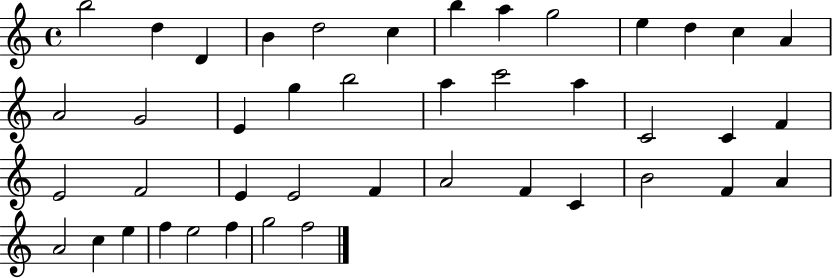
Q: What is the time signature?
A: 4/4